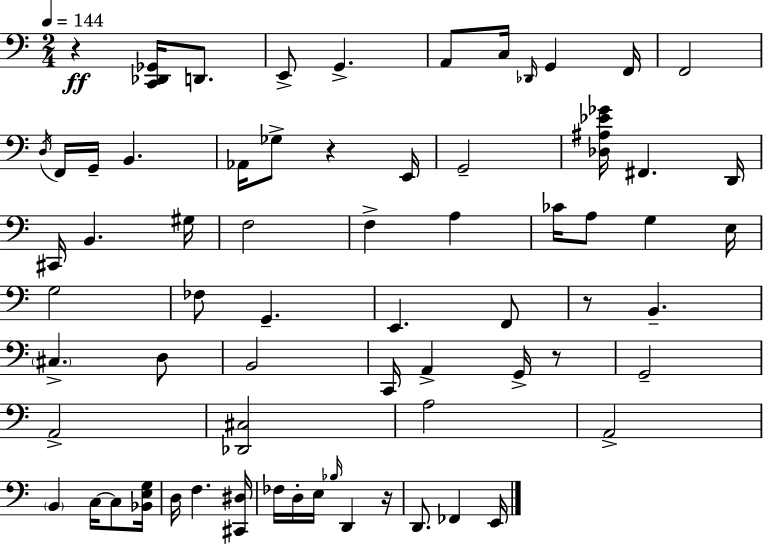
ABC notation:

X:1
T:
M:2/4
L:1/8
Q:1/4=144
K:Am clef=bass
!ff!z2 [C,,_D,,_G,,]/2 =D,,3/2 | !accent!E,, !accent!G,,3 | A,, C,/2 {_D,,/2} G,,2 F,,/2 | F,,4 |
{/D,/2} F,,/2 !tenuto!G,,/2 B,,3 | _A,,/2 !accent!_G, z2 E,,/2 | !tenuto!G,,4 | [_D,^A,_E_G]/2 ^F,,3 =D,,/2 |
^C,,/2 B,,3 ^G,/2 | F,4 | !accent!F,2 A,2 | _C/2 A, G,2 E,/2 |
G,4 | _F, !tenuto!G,,3 | E,,3 F,, | z !tenuto!B,,3 |
!accent!^C,3 D, | B,,4 | C,,/2 !accent!A,,2 !accent!G,,/2 z | !tenuto!G,,4 |
!accent!A,,4 | [_D,,^C,]4 | A,4 | !accent!A,,4 |
B,,2 C,/2- C, [_B,,E,G,]/2 | D,/2 F,3 [^C,,^D,]/2 | _F,/2 .D,/2 E,/2 {_B,/2} D,,2 z/2 | D,,3/2 _F,,2 E,,/2 |]